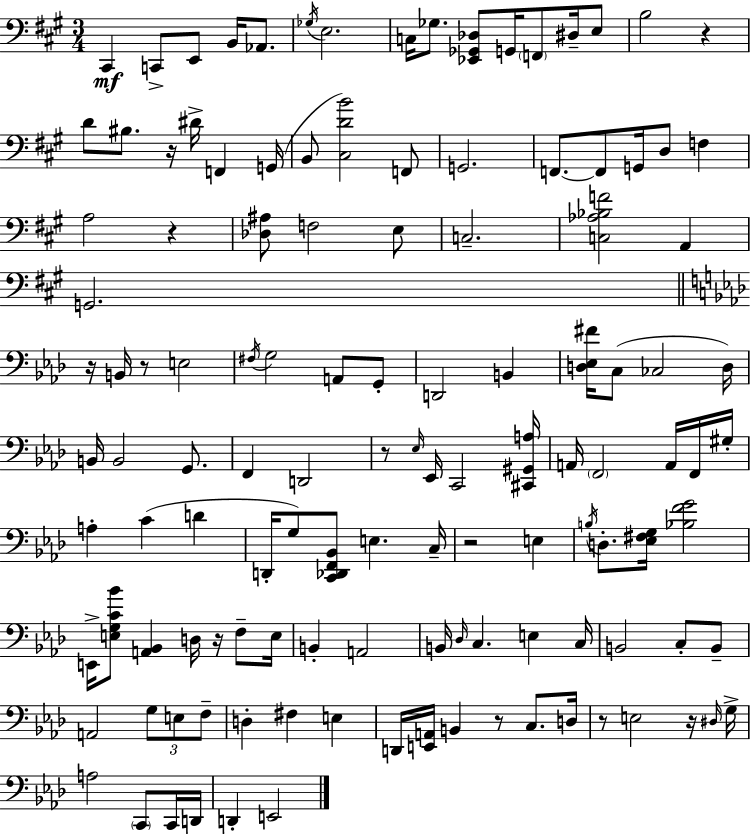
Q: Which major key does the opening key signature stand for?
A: A major